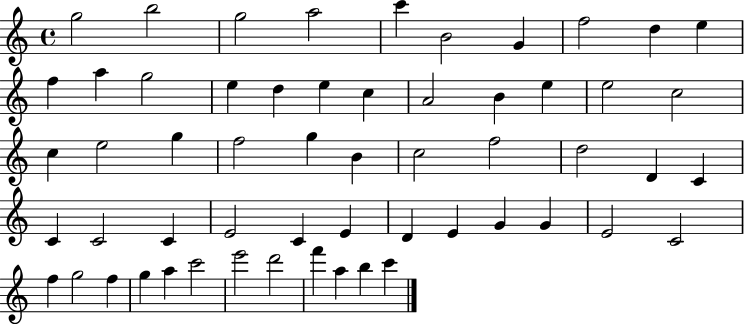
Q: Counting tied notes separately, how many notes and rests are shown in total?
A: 57